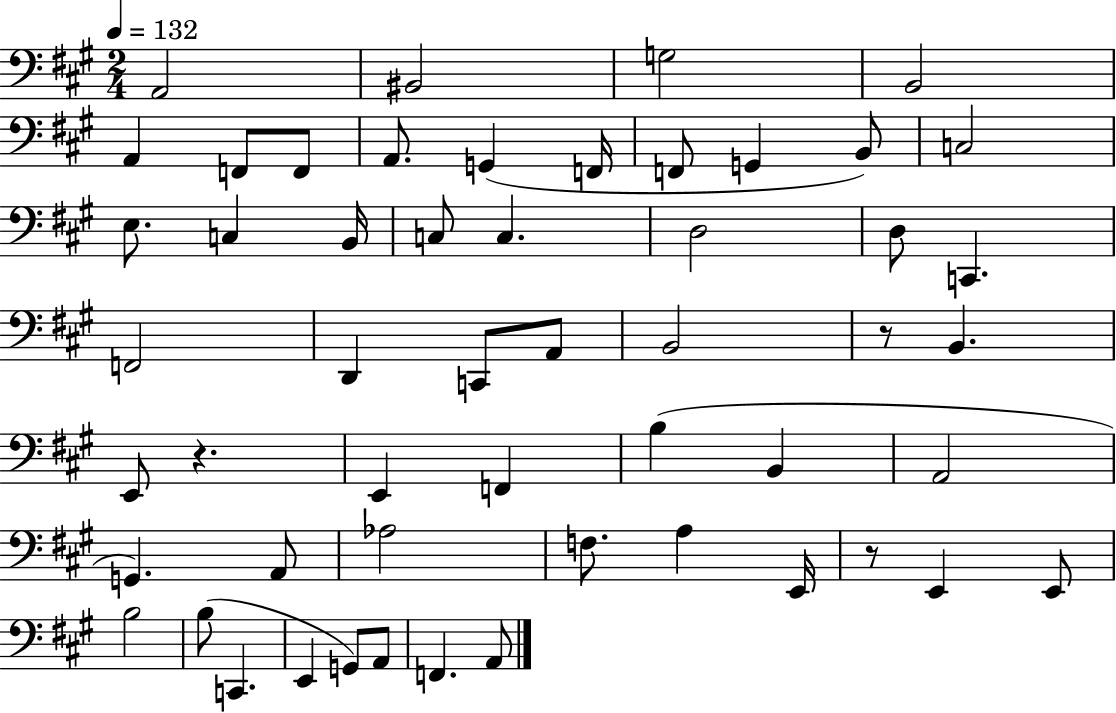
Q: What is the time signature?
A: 2/4